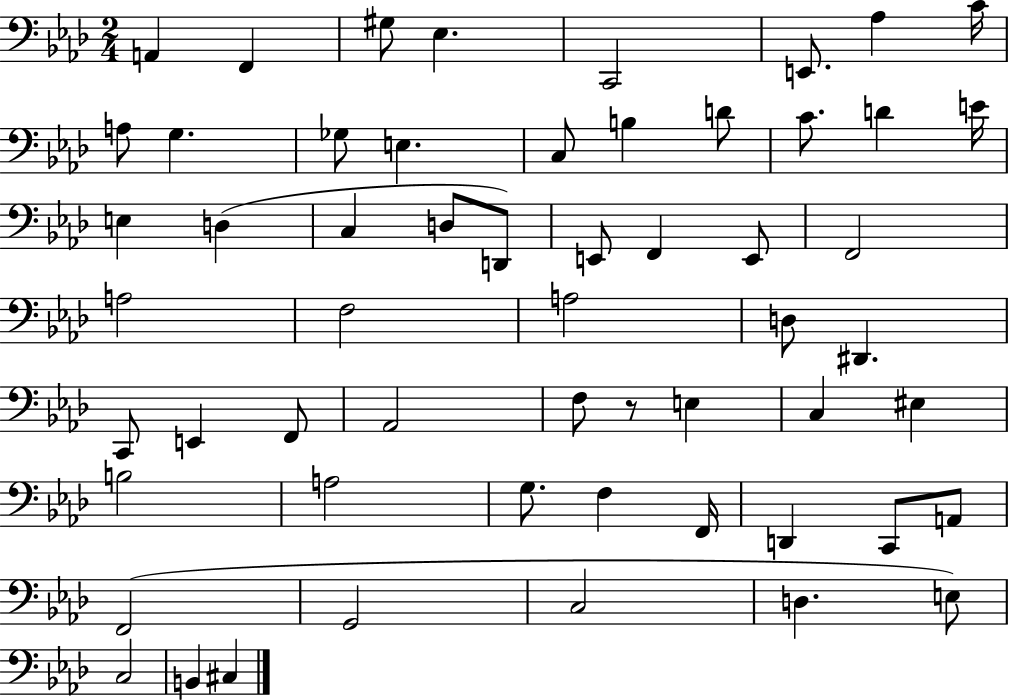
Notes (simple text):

A2/q F2/q G#3/e Eb3/q. C2/h E2/e. Ab3/q C4/s A3/e G3/q. Gb3/e E3/q. C3/e B3/q D4/e C4/e. D4/q E4/s E3/q D3/q C3/q D3/e D2/e E2/e F2/q E2/e F2/h A3/h F3/h A3/h D3/e D#2/q. C2/e E2/q F2/e Ab2/h F3/e R/e E3/q C3/q E#3/q B3/h A3/h G3/e. F3/q F2/s D2/q C2/e A2/e F2/h G2/h C3/h D3/q. E3/e C3/h B2/q C#3/q